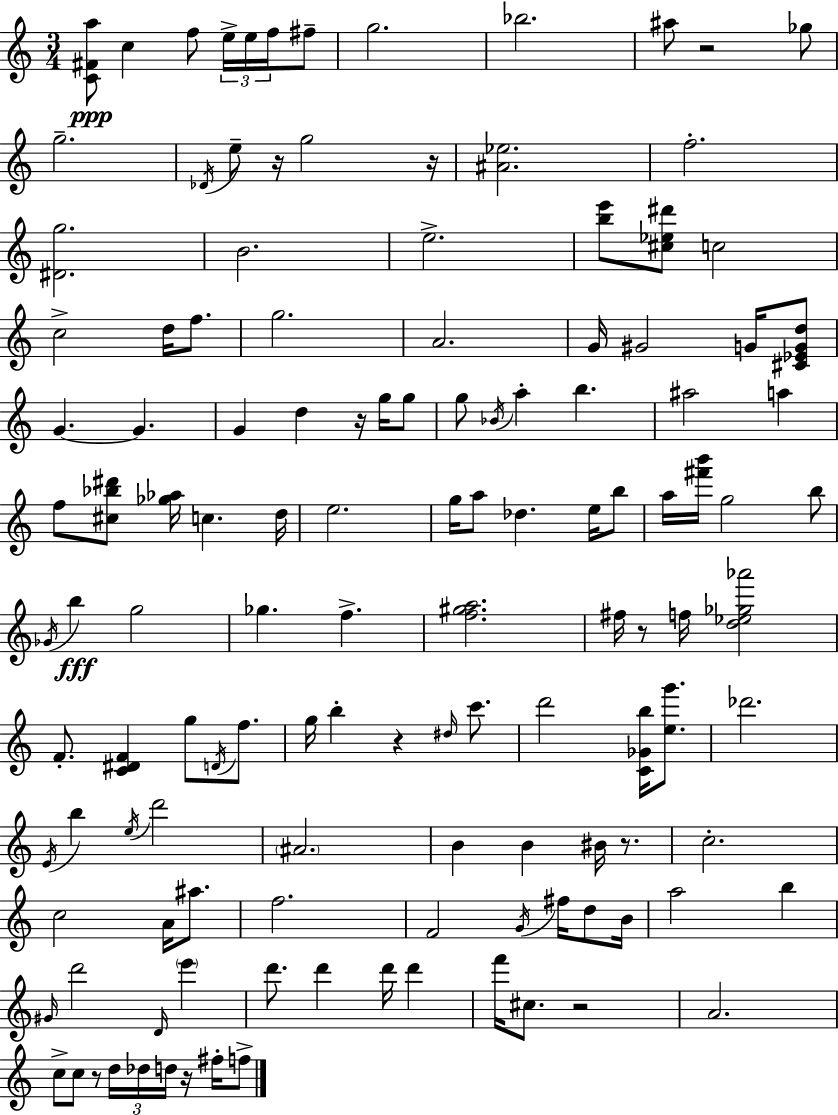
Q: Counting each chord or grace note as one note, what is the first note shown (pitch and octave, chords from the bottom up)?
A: [C4,F#4,A5]